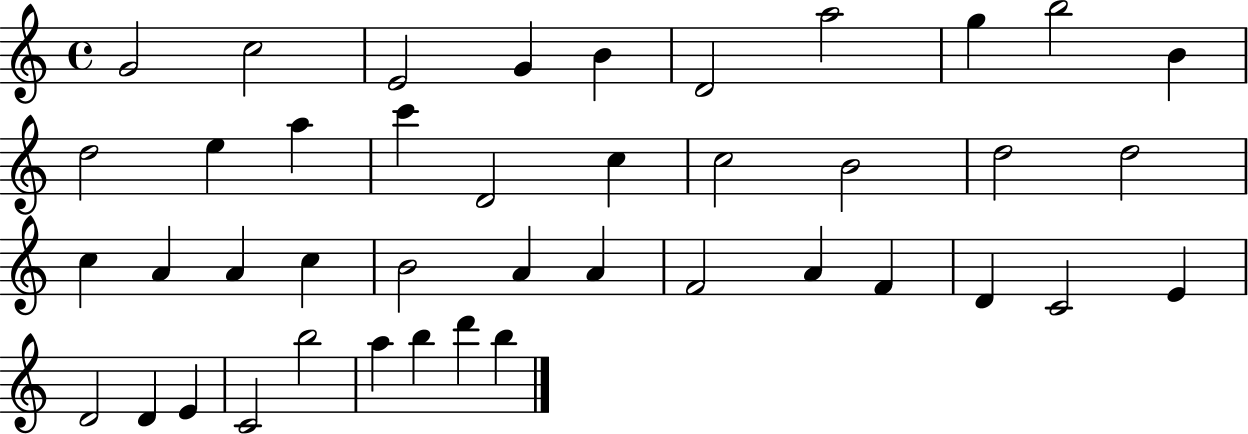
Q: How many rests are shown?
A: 0